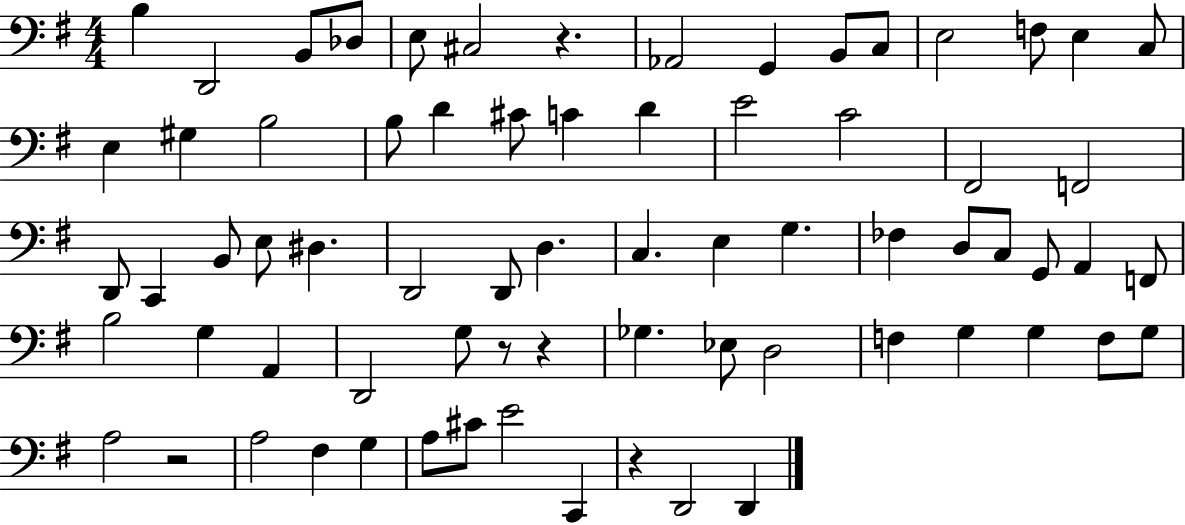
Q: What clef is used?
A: bass